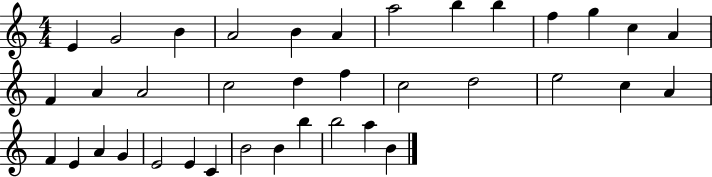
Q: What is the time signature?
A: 4/4